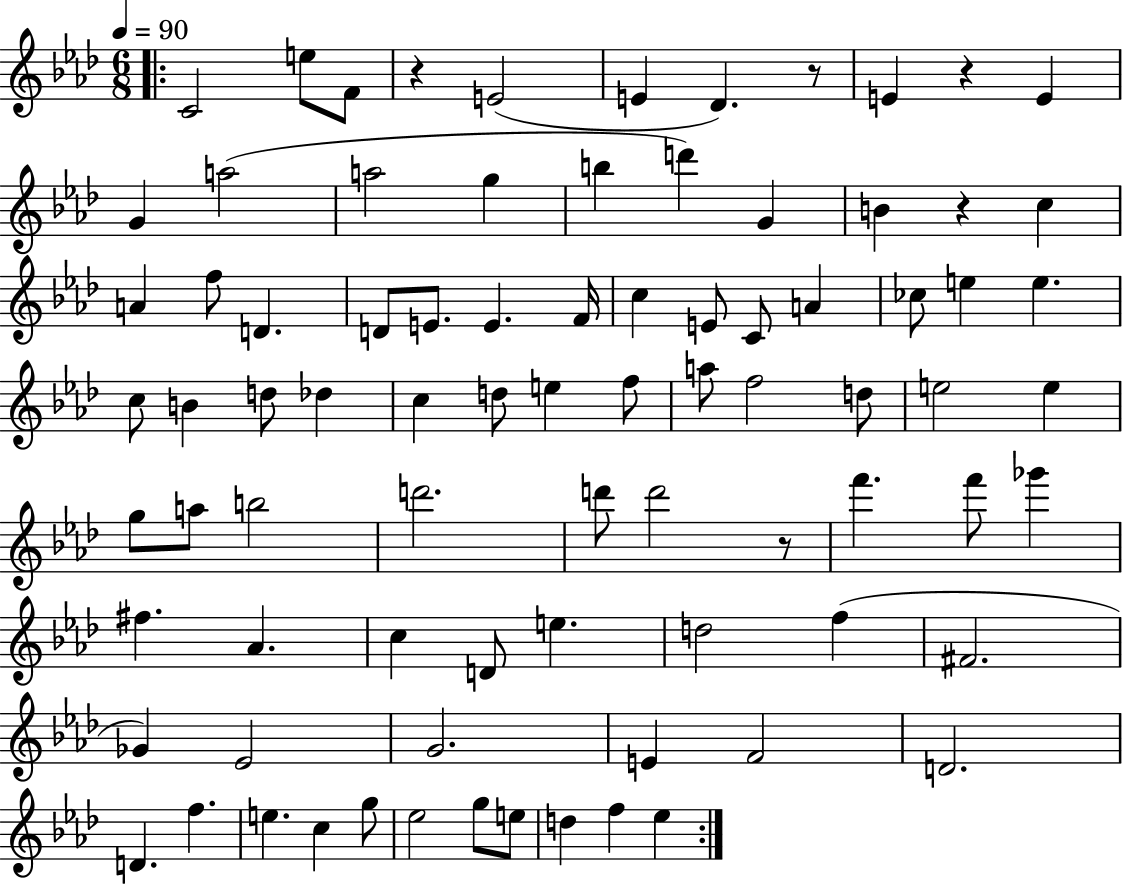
C4/h E5/e F4/e R/q E4/h E4/q Db4/q. R/e E4/q R/q E4/q G4/q A5/h A5/h G5/q B5/q D6/q G4/q B4/q R/q C5/q A4/q F5/e D4/q. D4/e E4/e. E4/q. F4/s C5/q E4/e C4/e A4/q Cb5/e E5/q E5/q. C5/e B4/q D5/e Db5/q C5/q D5/e E5/q F5/e A5/e F5/h D5/e E5/h E5/q G5/e A5/e B5/h D6/h. D6/e D6/h R/e F6/q. F6/e Gb6/q F#5/q. Ab4/q. C5/q D4/e E5/q. D5/h F5/q F#4/h. Gb4/q Eb4/h G4/h. E4/q F4/h D4/h. D4/q. F5/q. E5/q. C5/q G5/e Eb5/h G5/e E5/e D5/q F5/q Eb5/q